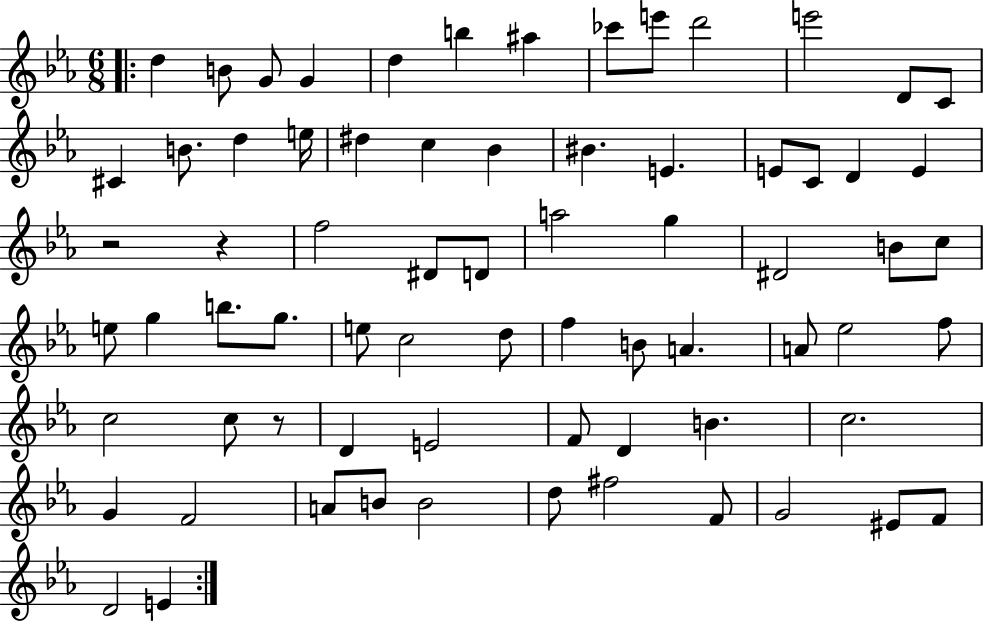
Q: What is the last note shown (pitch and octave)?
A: E4